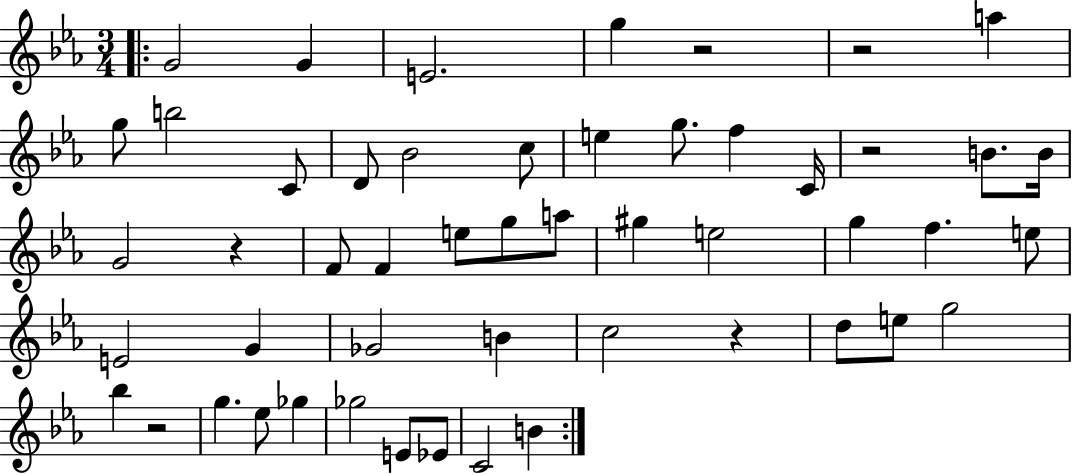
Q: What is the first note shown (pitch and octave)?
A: G4